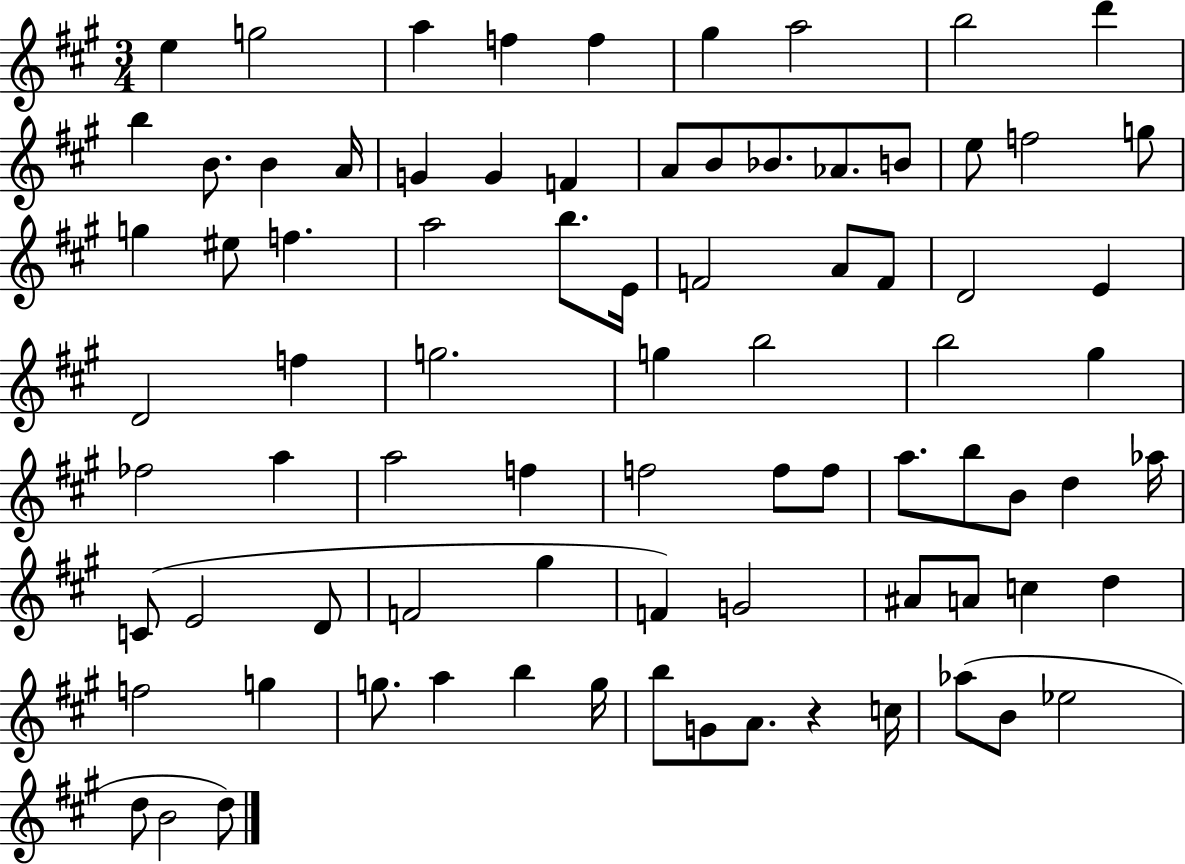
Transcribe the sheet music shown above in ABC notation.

X:1
T:
M:3/4
L:1/8
K:A
e2 =g4 | a2 =f2 =f2 | g2 a4 | b4 d'2 |
b2 B3/2 B2 A/2 | =G2 =G2 =F2 | A B _B3/2 _A3/2 =B | e =f4 =g |
=g2 ^e =f3 | a4 b3/2 E/2 | =F4 A =F | D4 E2 |
D4 =f2 | =g6 | =g2 b4 | b4 g2 |
_f4 a2 | a4 =f2 | =f4 =f =f | a3/2 b B d2 _a/2 |
(=C E4 D | =F4 g2 | =F2) =G4 | ^A =A =c2 d2 |
=f4 =g2 | =g3/2 a2 b2 =g/2 | b =G A3/2 z2 =c/2 | (_a B _e4 |
d B4 d) |]